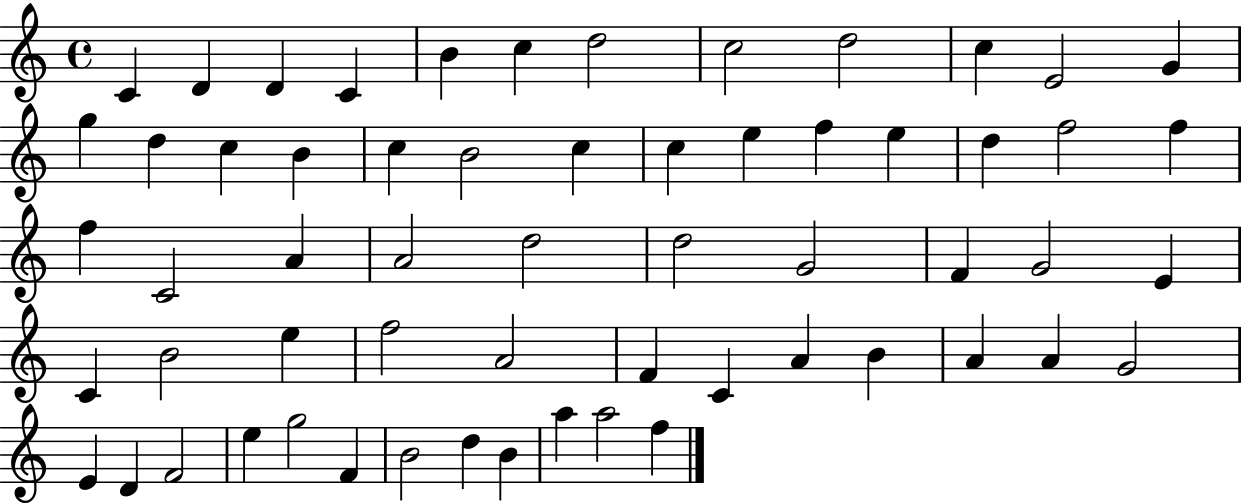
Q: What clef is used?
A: treble